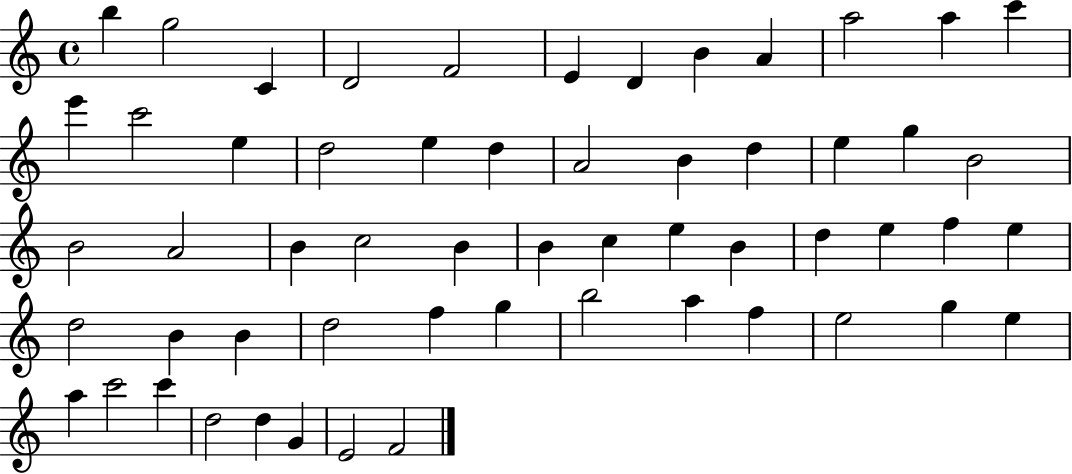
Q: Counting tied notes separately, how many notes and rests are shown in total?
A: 57